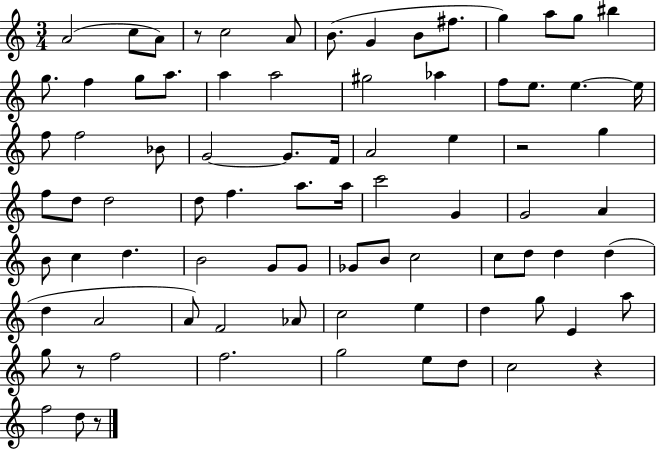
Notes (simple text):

A4/h C5/e A4/e R/e C5/h A4/e B4/e. G4/q B4/e F#5/e. G5/q A5/e G5/e B#5/q G5/e. F5/q G5/e A5/e. A5/q A5/h G#5/h Ab5/q F5/e E5/e. E5/q. E5/s F5/e F5/h Bb4/e G4/h G4/e. F4/s A4/h E5/q R/h G5/q F5/e D5/e D5/h D5/e F5/q. A5/e. A5/s C6/h G4/q G4/h A4/q B4/e C5/q D5/q. B4/h G4/e G4/e Gb4/e B4/e C5/h C5/e D5/e D5/q D5/q D5/q A4/h A4/e F4/h Ab4/e C5/h E5/q D5/q G5/e E4/q A5/e G5/e R/e F5/h F5/h. G5/h E5/e D5/e C5/h R/q F5/h D5/e R/e